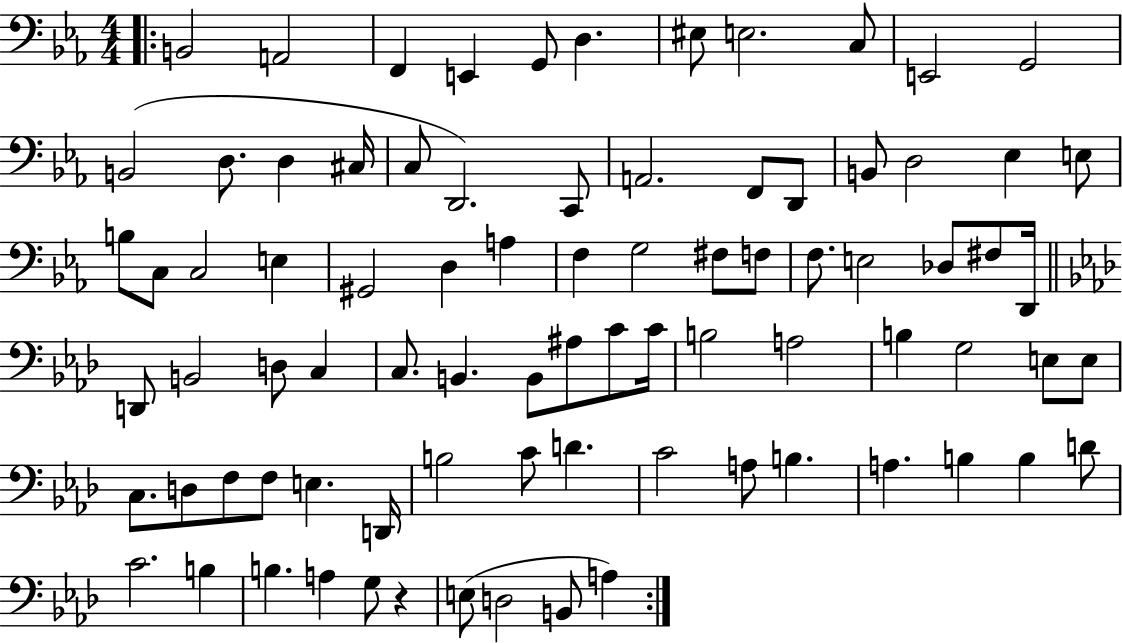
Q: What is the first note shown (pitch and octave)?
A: B2